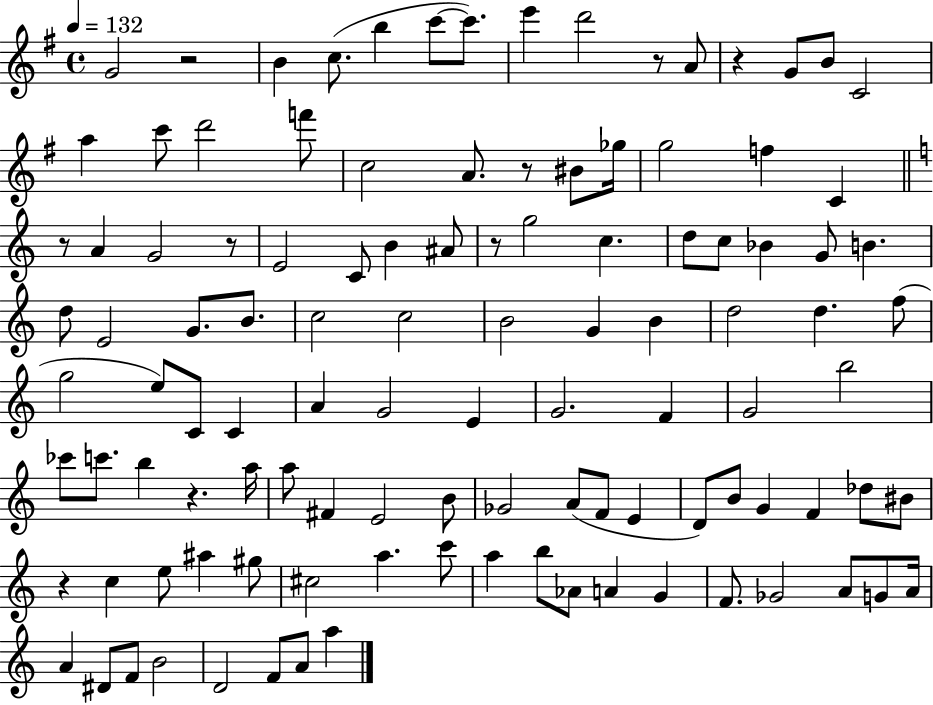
G4/h R/h B4/q C5/e. B5/q C6/e C6/e. E6/q D6/h R/e A4/e R/q G4/e B4/e C4/h A5/q C6/e D6/h F6/e C5/h A4/e. R/e B#4/e Gb5/s G5/h F5/q C4/q R/e A4/q G4/h R/e E4/h C4/e B4/q A#4/e R/e G5/h C5/q. D5/e C5/e Bb4/q G4/e B4/q. D5/e E4/h G4/e. B4/e. C5/h C5/h B4/h G4/q B4/q D5/h D5/q. F5/e G5/h E5/e C4/e C4/q A4/q G4/h E4/q G4/h. F4/q G4/h B5/h Cb6/e C6/e. B5/q R/q. A5/s A5/e F#4/q E4/h B4/e Gb4/h A4/e F4/e E4/q D4/e B4/e G4/q F4/q Db5/e B#4/e R/q C5/q E5/e A#5/q G#5/e C#5/h A5/q. C6/e A5/q B5/e Ab4/e A4/q G4/q F4/e. Gb4/h A4/e G4/e A4/s A4/q D#4/e F4/e B4/h D4/h F4/e A4/e A5/q